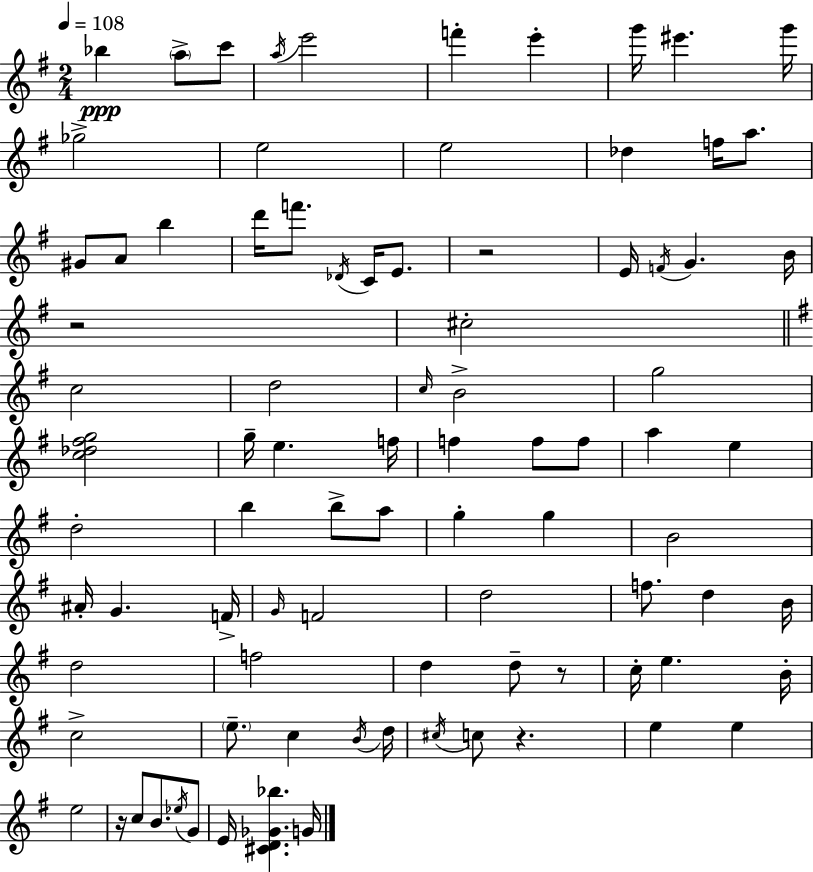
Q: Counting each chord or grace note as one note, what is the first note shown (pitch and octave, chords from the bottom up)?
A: Bb5